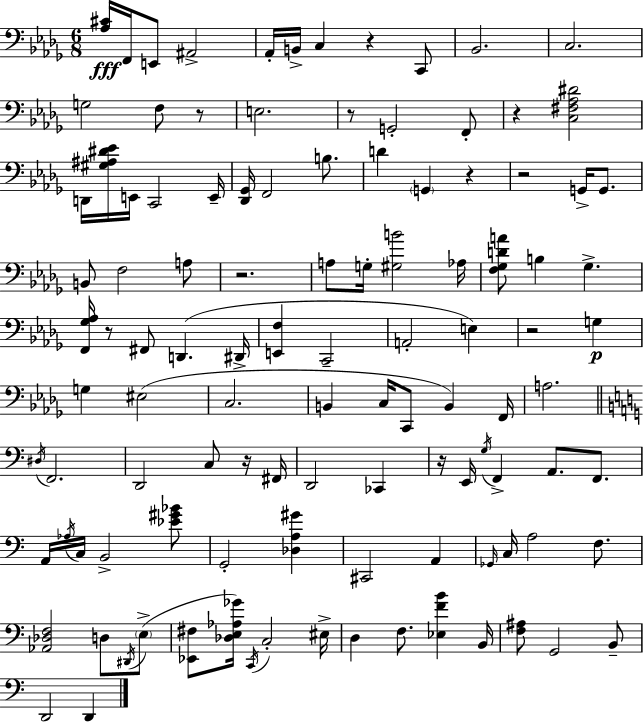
[Ab3,C#4]/s F2/s E2/e A#2/h Ab2/s B2/s C3/q R/q C2/e Bb2/h. C3/h. G3/h F3/e R/e E3/h. R/e G2/h F2/e R/q [C3,F#3,Ab3,D#4]/h D2/s [G#3,A#3,D#4,Eb4]/s E2/s C2/h E2/s [Db2,Gb2]/s F2/h B3/e. D4/q G2/q R/q R/h G2/s G2/e. B2/e F3/h A3/e R/h. A3/e G3/s [G#3,B4]/h Ab3/s [F3,Gb3,D4,A4]/e B3/q Gb3/q. [F2,Gb3,Ab3]/s R/e F#2/e D2/q. D#2/s [E2,F3]/q C2/h A2/h E3/q R/h G3/q G3/q E#3/h C3/h. B2/q C3/s C2/e B2/q F2/s A3/h. {D#3/s} F2/h. D2/h C3/e R/s F#2/s D2/h Cb2/q R/s E2/s {G3/s} F2/q A2/e. F2/e. A2/s {Ab3/s} C3/s B2/h [Eb4,G#4,Bb4]/e G2/h [Db3,A3,G#4]/q C#2/h A2/q {Gb2/s} C3/s A3/h F3/e. [Ab2,Db3,F3]/h D3/e {D#2/s} E3/e [Eb2,F#3]/e [Db3,E3,Ab3,Gb4]/s {C2/s} C3/h E#3/s D3/q F3/e. [Eb3,F4,B4]/q B2/s [F3,A#3]/e G2/h B2/e D2/h D2/q